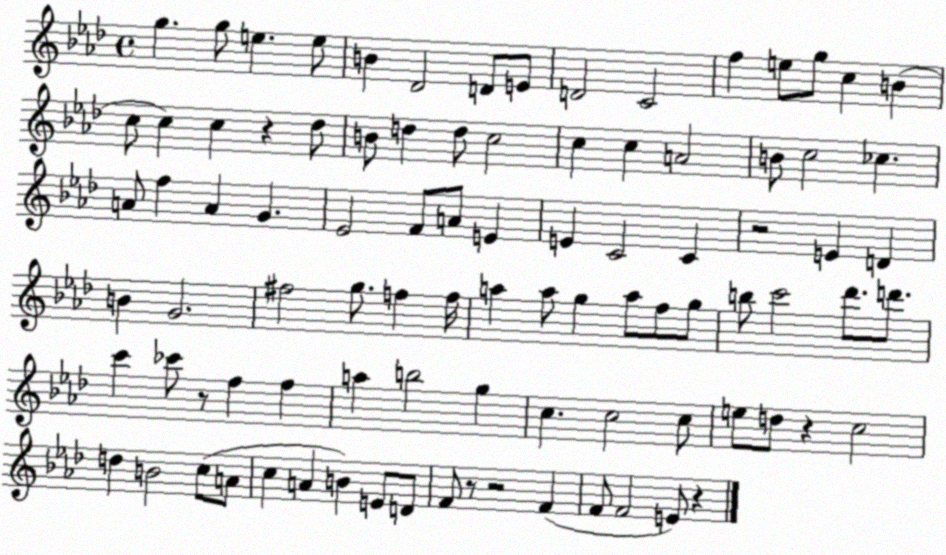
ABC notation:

X:1
T:
M:C
L:1/8
K:Ab
g3 g =e3 =e | =B2 D4 =D =E | =D4 C4 | f2 =e g c2 (=B2 |
c c2) c2 z2 d | =B =d2 =d c4 | c2 c2 =A4 | =B c4 _c3 |
=A f2 =A2 G3 | E4 F =A =E2 | =E2 C4 C2 | z4 =E2 =D2 |
=B2 G6 | ^f4 g3/2 =f2 =f/2 | =a2 =a g2 =a f g | =b c'4 d'3/2 =d'3/2 |
c'2 _c' z f2 f2 | =a2 =b4 g2 | c3 c4 c | =e =d z2 c4 |
=d2 =B4 (c =A | c2 =A2 =B2) =E =D | F z z4 (F2 | F F4 =E) z2 |]